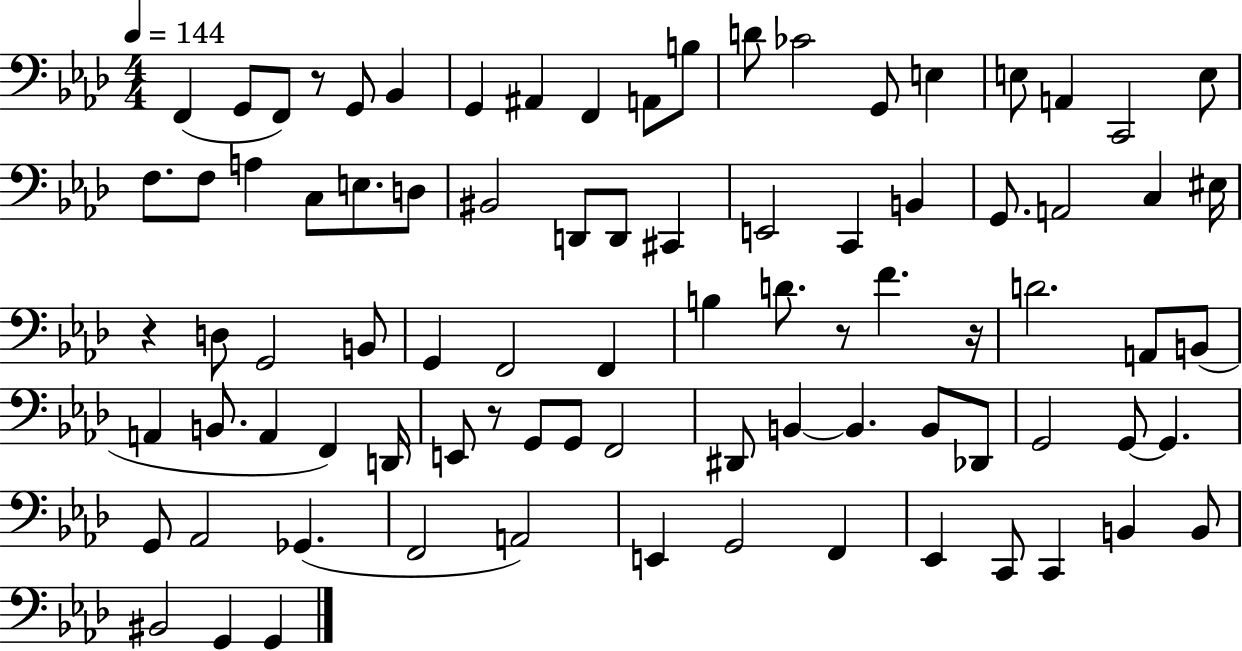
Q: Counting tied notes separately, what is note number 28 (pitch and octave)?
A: C#2